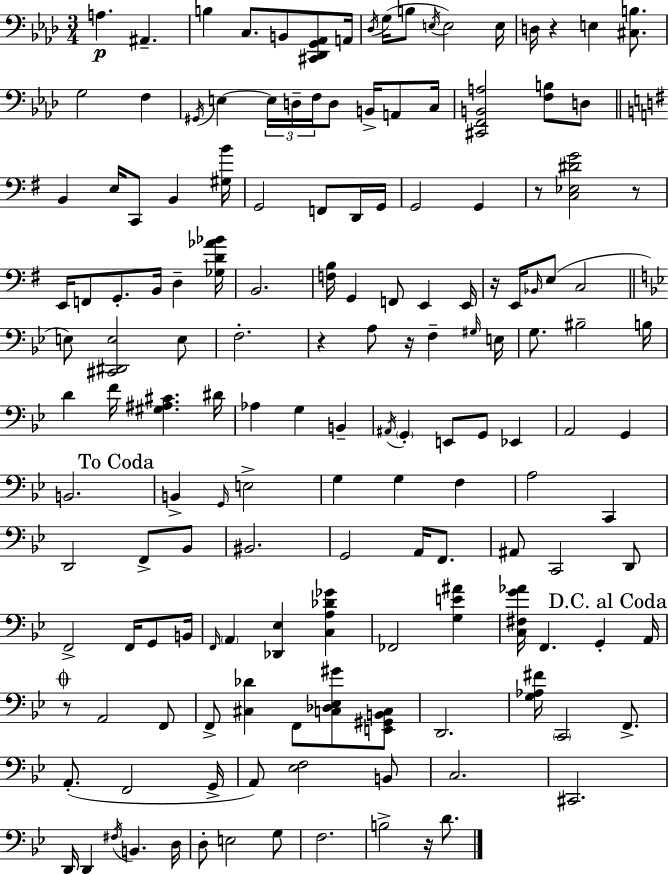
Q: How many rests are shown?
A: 8